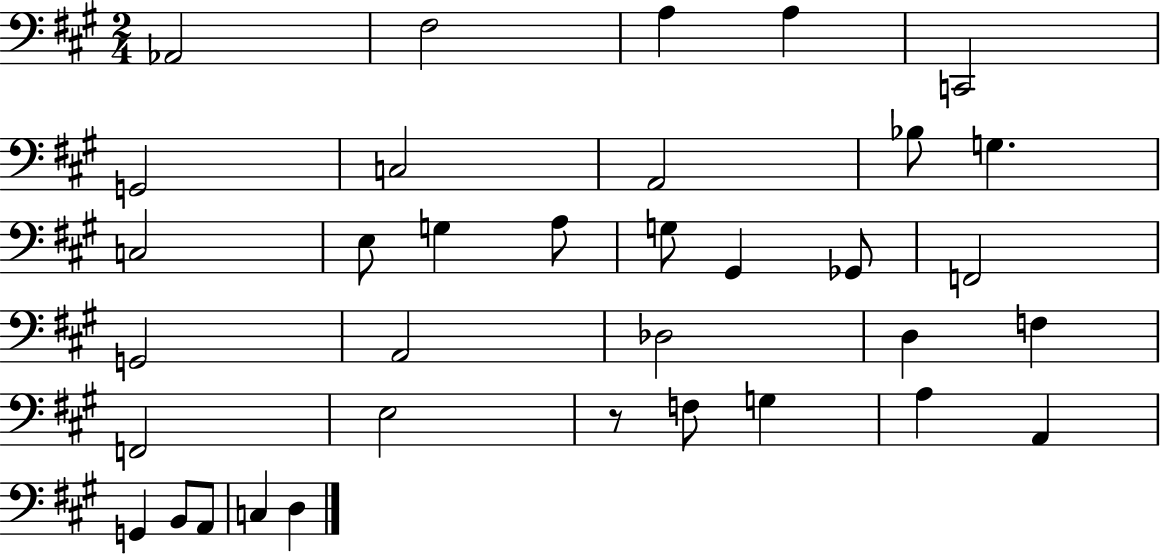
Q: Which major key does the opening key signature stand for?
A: A major